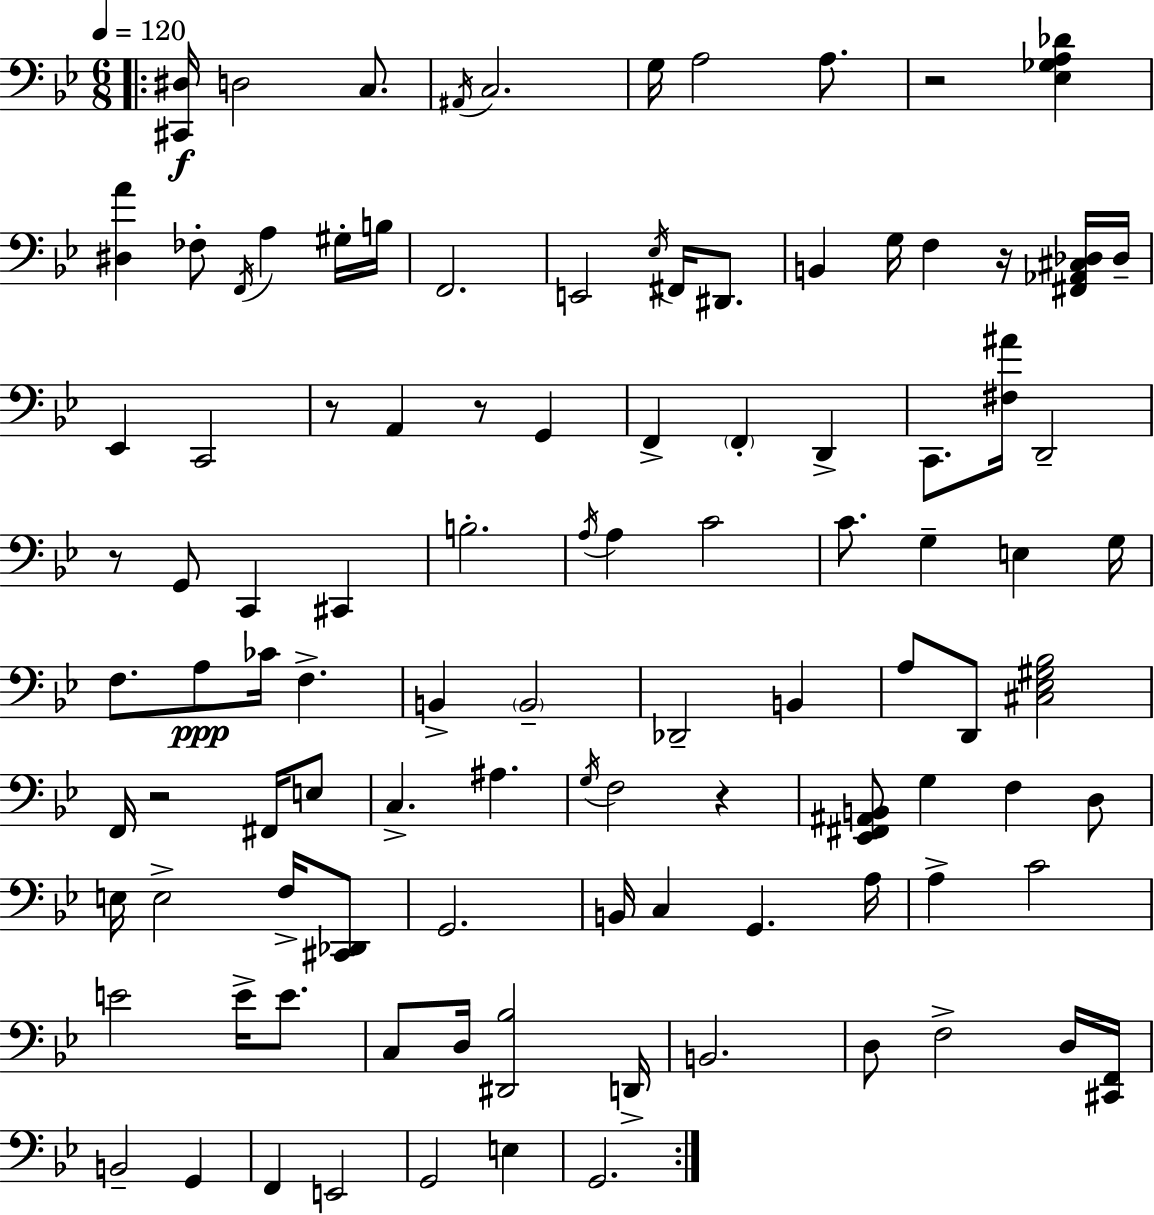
X:1
T:
M:6/8
L:1/8
Q:1/4=120
K:Gm clef=bass
|: !f![^C,,^D,]/2 =D,4 =C,3/2 | {/^A,,/2} C,6 | G,/2 A,4 A,3/2 | z4 [E,_G,A,_D]2 |
[^D,A]2 ._F, {/=F,,/2} A,2 .^G,/2 =B,/2 | F,,6 | =E,,4 {/_E,/2} ^F,,/2 ^D,,3/2 | =B,,2 G,/2 F,2 z/2 [^F,,_A,,^C,_D,]/2 !tenuto!_D,/2 |
E,,2 C,,4 | z A,,2 z G,,2 | !accent!F,,2 .F,,2 !accent!D,,2 | C,,3/2 [^F,^A]/2 !tenuto!D,,4 |
z G,, C,,2 ^C,,2 | .=B,6 | {/A,/2} A,2 C4 | C3/2 !tenuto!G,2 =E,2 G,/2 |
F,3/2 !ppp!A, _C/2 !accent!F,3 | !accent!=B,,2 !tenuto!=B,,4 | !tenuto!_D,,4 =B,,2 | A, D,, [^C,E,^G,B,]4 |
F,,/2 z4 ^F,,/2 =E, | !accent!C,3 ^A,3 | {/G,/2} F,4 z2 | [E,,^F,,^A,,=B,,] G,2 =F,2 D, |
=E,/2 !accent!=E,4 !accent!F,/2 [^C,,_D,,] | G,,6 | =B,,/2 C,2 G,,3 A,/2 | !accent!A,2 C4 |
=E4 !accent!=E/2 =E3/2 | C, D,/2 [^D,,B,]4 !accent!=D,,/2 | =B,,6 | D, !accent!F,4 D,/2 [^C,,F,,]/2 |
!tenuto!=B,,4 G,,2 | F,,2 =E,,4 | G,,4 =E,2 | G,,6 :|